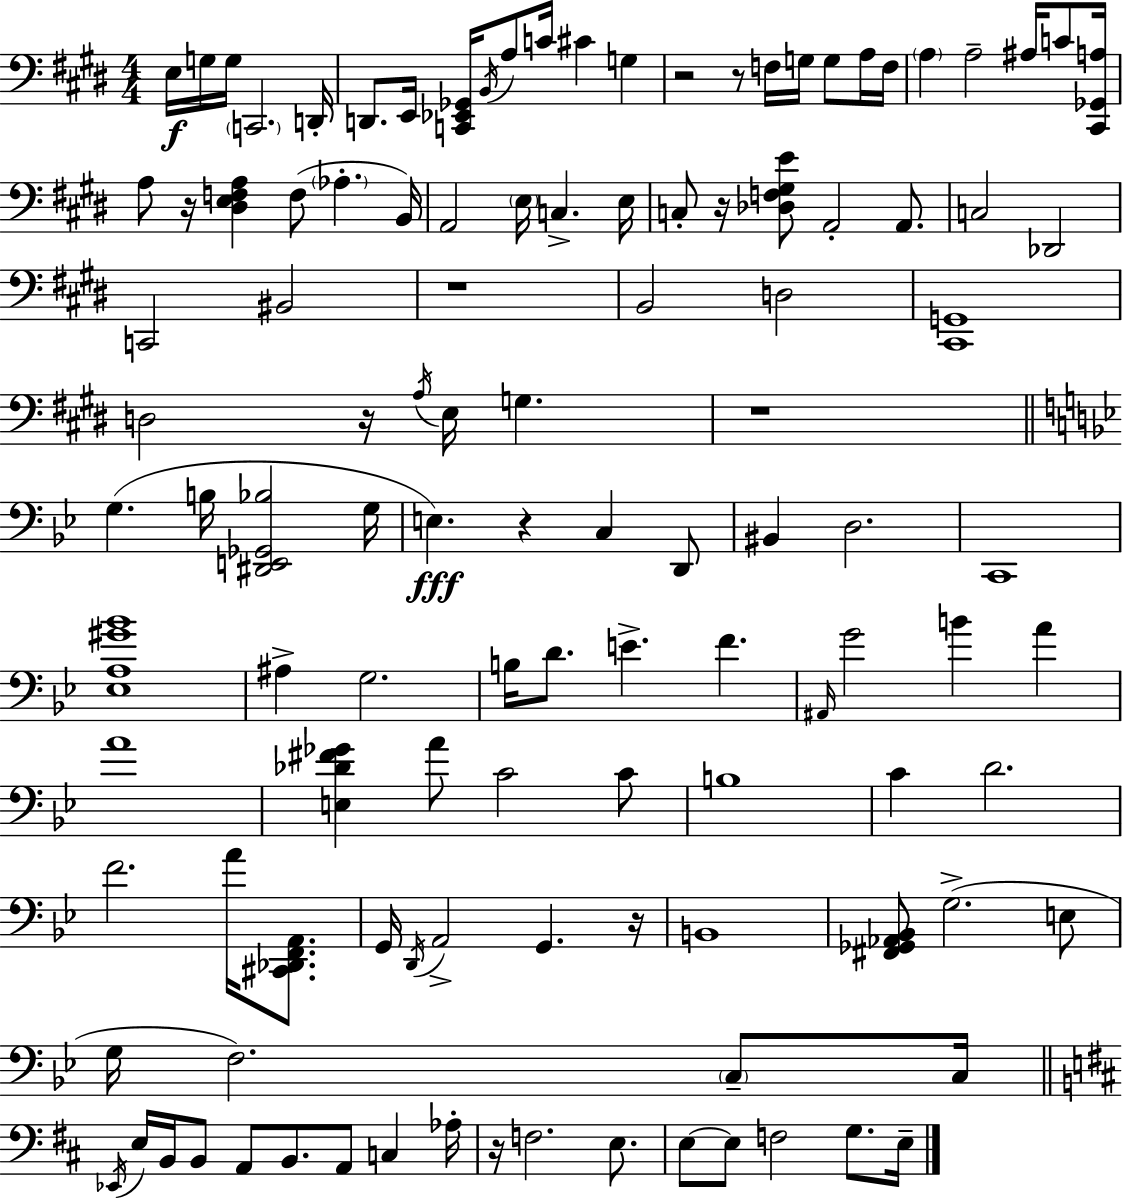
{
  \clef bass
  \numericTimeSignature
  \time 4/4
  \key e \major
  e16\f g16 g16 \parenthesize c,2. d,16-. | d,8. e,16 <c, ees, ges,>16 \acciaccatura { b,16 } a8 c'16 cis'4 g4 | r2 r8 f16 g16 g8 a16 f16 | \parenthesize a4 a2-- ais16 c'8 <cis, ges, a>16 | \break a8 r16 <dis e f a>4 f8( \parenthesize aes4.-. b,16) | a,2 \parenthesize e16 c4.-> e16 | c8-. r16 <des f gis e'>8 a,2-. a,8. | c2 des,2 | \break c,2 bis,2 | r1 | b,2 d2 | <cis, g,>1 | \break d2 r16 \acciaccatura { a16 } e16 g4. | r1 | \bar "||" \break \key bes \major g4.( b16 <dis, e, ges, bes>2 g16 | e4.\fff) r4 c4 d,8 | bis,4 d2. | c,1 | \break <ees a gis' bes'>1 | ais4-> g2. | b16 d'8. e'4.-> f'4. | \grace { ais,16 } g'2 b'4 a'4 | \break a'1 | <e des' fis' ges'>4 a'8 c'2 c'8 | b1 | c'4 d'2. | \break f'2. a'16 <cis, des, f, a,>8. | g,16 \acciaccatura { d,16 } a,2-> g,4. r16 | b,1 | <fis, ges, aes, bes,>8 g2.->( e8 | \break g16 f2.) \parenthesize c8-- c16 | \bar "||" \break \key d \major \acciaccatura { ees,16 } e16 b,16 b,8 a,8 b,8. a,8 c4 aes16-. | r16 f2. e8. | e8~ e8 f2 g8. e16-- | \bar "|."
}